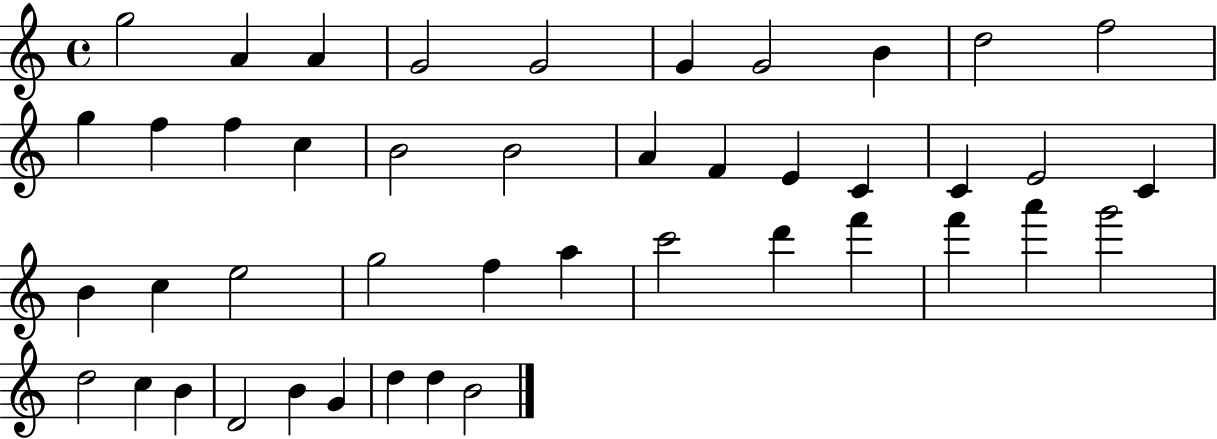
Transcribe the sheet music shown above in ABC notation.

X:1
T:
M:C
L:1/8
K:C
g4 A2 A2 | G4 G4 | G2 G4 B2 | d4 f4 |
g2 f2 f2 c2 | B4 B4 | A2 F2 E2 C2 | C2 E4 C2 |
B2 c2 e4 | g4 f2 a2 | c'4 d'2 f'2 | f'2 a'2 g'4 |
d4 c2 B2 | D4 B2 G2 | d2 d2 B4 |]